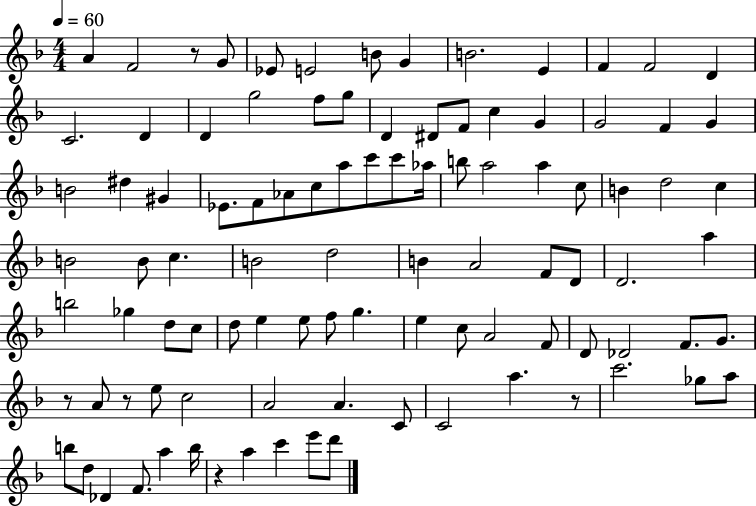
X:1
T:
M:4/4
L:1/8
Q:1/4=60
K:F
A2 F4 z G | _E =E4 =B G2 | =B6 E2 | F2 F4 D2 |
C6 D2 | D2 g4 f g | D2 ^D F c2 G2 | G4 F2 G2 |
=B4 ^d2 ^G2 | _E3/2 F _A c =a c' c' _a/2 | =b a4 a2 c | =B2 d4 c2 |
=B4 =B c3 | =B4 d4 | =B2 A4 F D | D6 a2 |
=b4 _g2 d c | d e2 e f g3 | e2 c A4 F | D _D4 F3/2 G3/2 |
z A z e c4 | A4 A3 C | C4 a3 z | c'6 _g a |
=b d _D2 F3/2 a2 =b/2 | z2 a2 c'2 e' d' |]